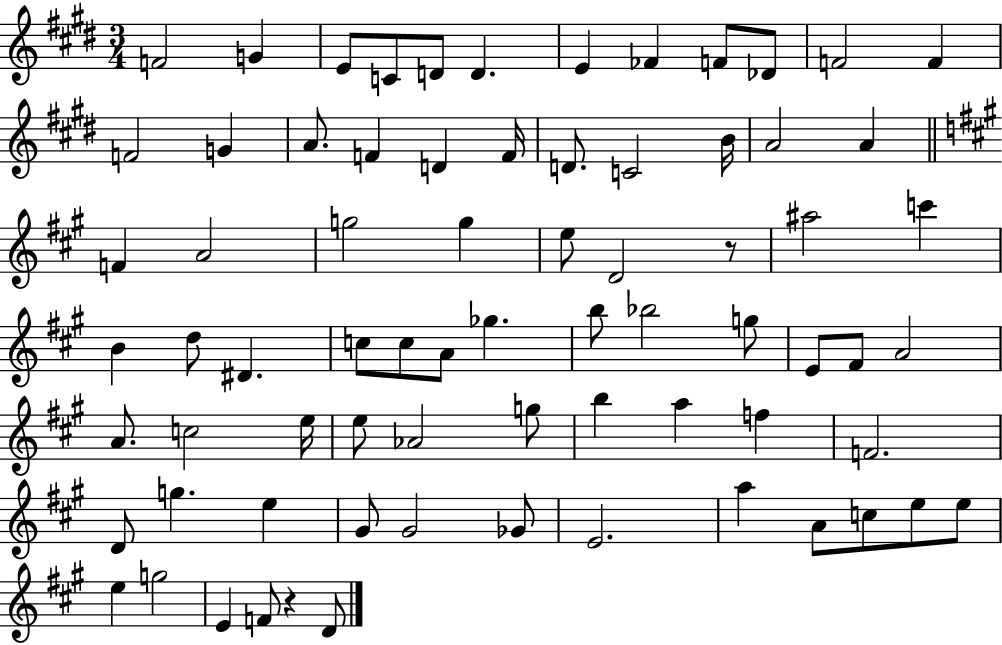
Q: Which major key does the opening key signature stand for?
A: E major